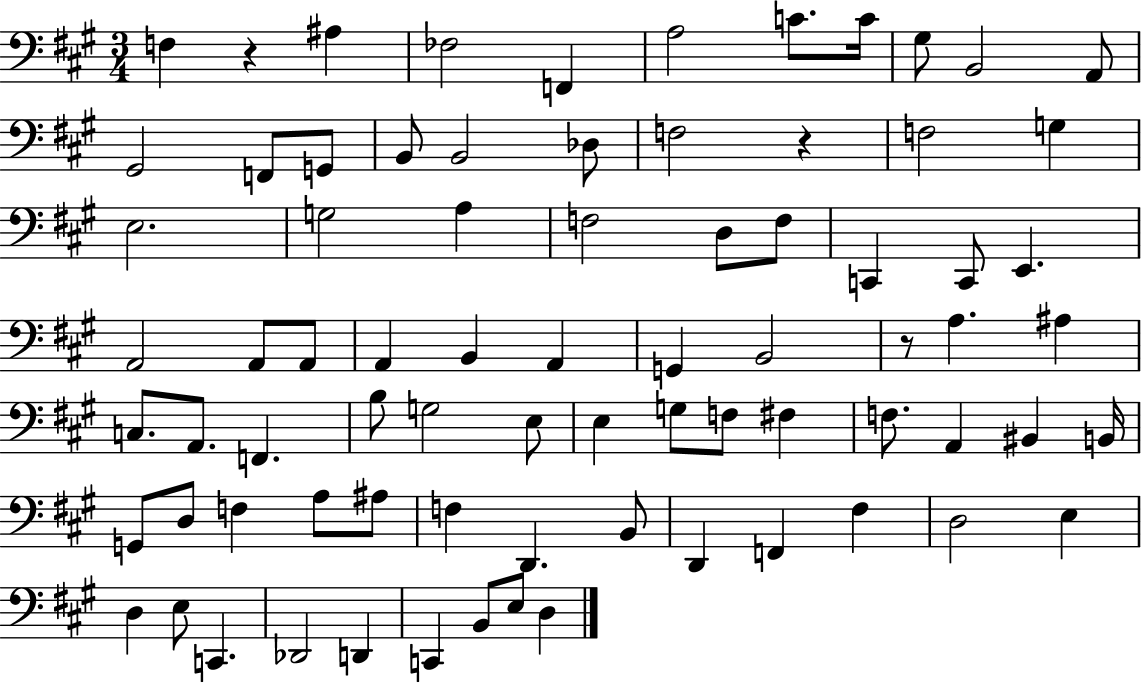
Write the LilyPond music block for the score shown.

{
  \clef bass
  \numericTimeSignature
  \time 3/4
  \key a \major
  f4 r4 ais4 | fes2 f,4 | a2 c'8. c'16 | gis8 b,2 a,8 | \break gis,2 f,8 g,8 | b,8 b,2 des8 | f2 r4 | f2 g4 | \break e2. | g2 a4 | f2 d8 f8 | c,4 c,8 e,4. | \break a,2 a,8 a,8 | a,4 b,4 a,4 | g,4 b,2 | r8 a4. ais4 | \break c8. a,8. f,4. | b8 g2 e8 | e4 g8 f8 fis4 | f8. a,4 bis,4 b,16 | \break g,8 d8 f4 a8 ais8 | f4 d,4. b,8 | d,4 f,4 fis4 | d2 e4 | \break d4 e8 c,4. | des,2 d,4 | c,4 b,8 e8 d4 | \bar "|."
}